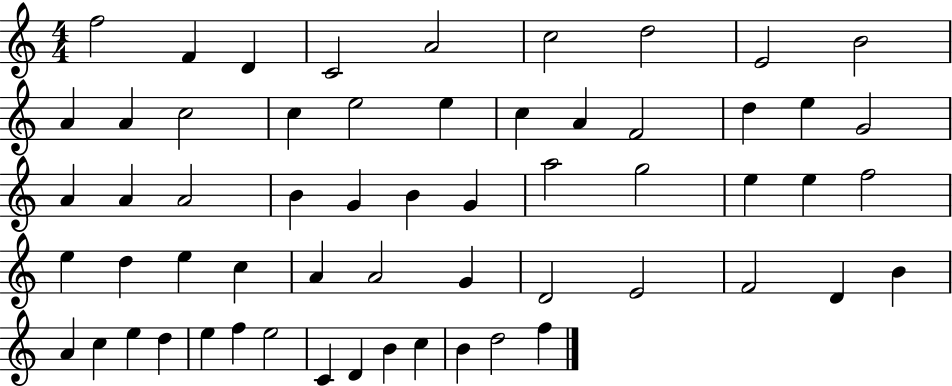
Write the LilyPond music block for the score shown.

{
  \clef treble
  \numericTimeSignature
  \time 4/4
  \key c \major
  f''2 f'4 d'4 | c'2 a'2 | c''2 d''2 | e'2 b'2 | \break a'4 a'4 c''2 | c''4 e''2 e''4 | c''4 a'4 f'2 | d''4 e''4 g'2 | \break a'4 a'4 a'2 | b'4 g'4 b'4 g'4 | a''2 g''2 | e''4 e''4 f''2 | \break e''4 d''4 e''4 c''4 | a'4 a'2 g'4 | d'2 e'2 | f'2 d'4 b'4 | \break a'4 c''4 e''4 d''4 | e''4 f''4 e''2 | c'4 d'4 b'4 c''4 | b'4 d''2 f''4 | \break \bar "|."
}